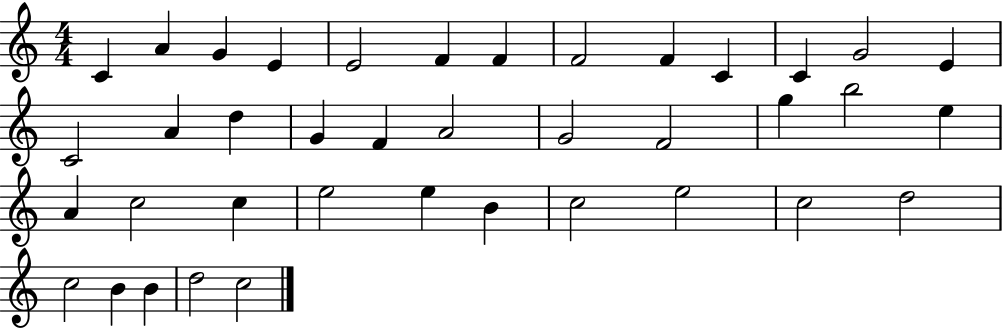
X:1
T:
M:4/4
L:1/8
K:C
C2 A2 G2 E2 | E4 F2 F2 | F4 F2 C2 | C2 G4 E2 |
C4 A2 d2 | G2 F2 A4 | G4 F4 | g2 b4 e2 |
A2 c4 c2 | e4 e2 B2 | c4 e4 | c4 d4 |
c4 B2 B2 | d4 c4 |]